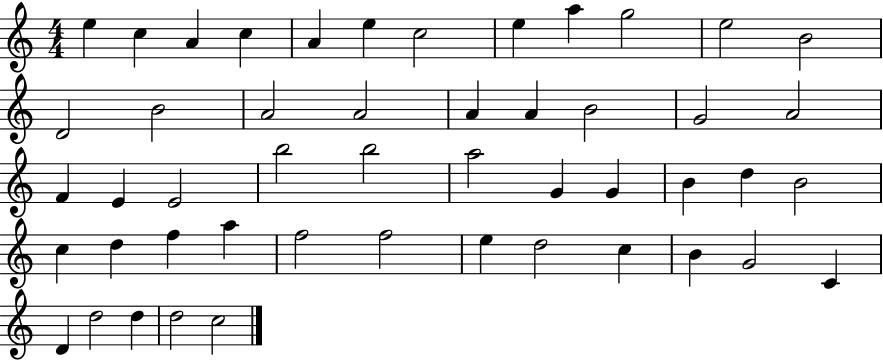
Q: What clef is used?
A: treble